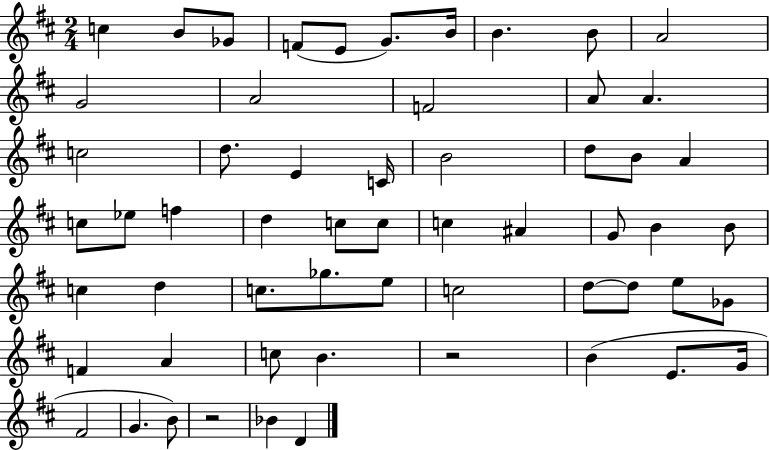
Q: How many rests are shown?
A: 2